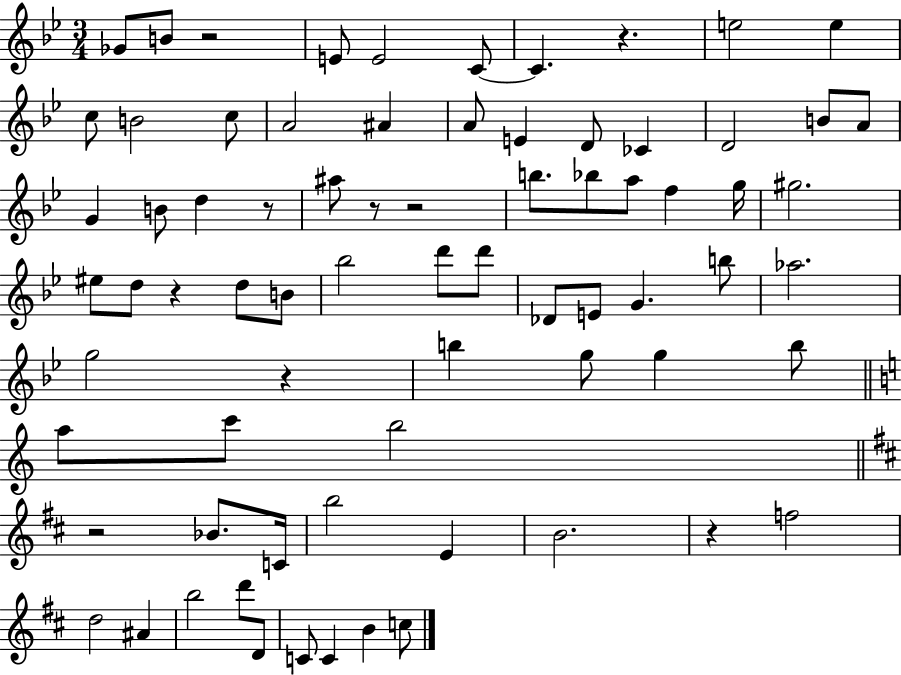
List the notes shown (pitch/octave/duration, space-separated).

Gb4/e B4/e R/h E4/e E4/h C4/e C4/q. R/q. E5/h E5/q C5/e B4/h C5/e A4/h A#4/q A4/e E4/q D4/e Cb4/q D4/h B4/e A4/e G4/q B4/e D5/q R/e A#5/e R/e R/h B5/e. Bb5/e A5/e F5/q G5/s G#5/h. E#5/e D5/e R/q D5/e B4/e Bb5/h D6/e D6/e Db4/e E4/e G4/q. B5/e Ab5/h. G5/h R/q B5/q G5/e G5/q B5/e A5/e C6/e B5/h R/h Bb4/e. C4/s B5/h E4/q B4/h. R/q F5/h D5/h A#4/q B5/h D6/e D4/e C4/e C4/q B4/q C5/e